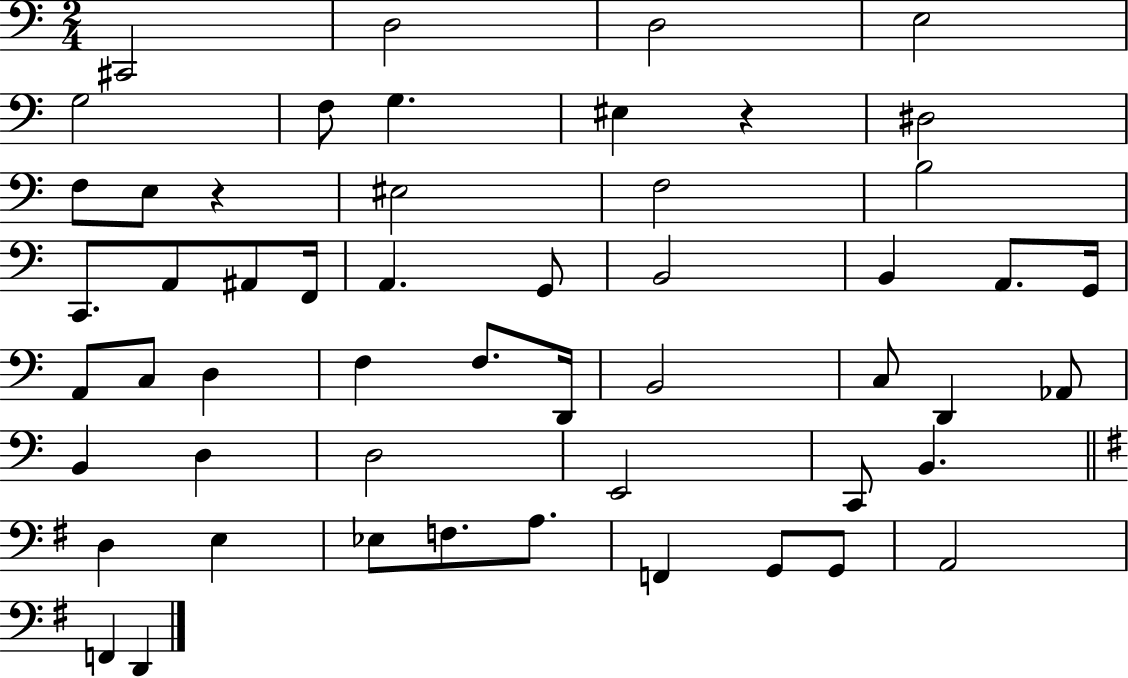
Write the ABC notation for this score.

X:1
T:
M:2/4
L:1/8
K:C clef=bass
^C,,4 | D,4 | D,4 | E,4 |
G,4 | F, G,3 | ^E,2 z2 | ^D,4 |
F, E, z2 | ^E,4 | F,4 | B,4 |
C,,3/2 A,, ^A,, F,,/2 | A,,3 G,, | B,,4 | B,,2 A,,3/2 G,,/2 |
A,, C, D,2 | F,2 F,3/2 D,,/2 | B,,4 | C, D,,2 _A,, |
B,,2 D,2 | D,4 | E,,4 | C,, B,,3 ||
K:G clef=bass
D,2 E,2 | _E, =F,3/2 A,3/2 | =F,,2 G,, G,, | A,,4 |
=F,,2 D,,2 |]